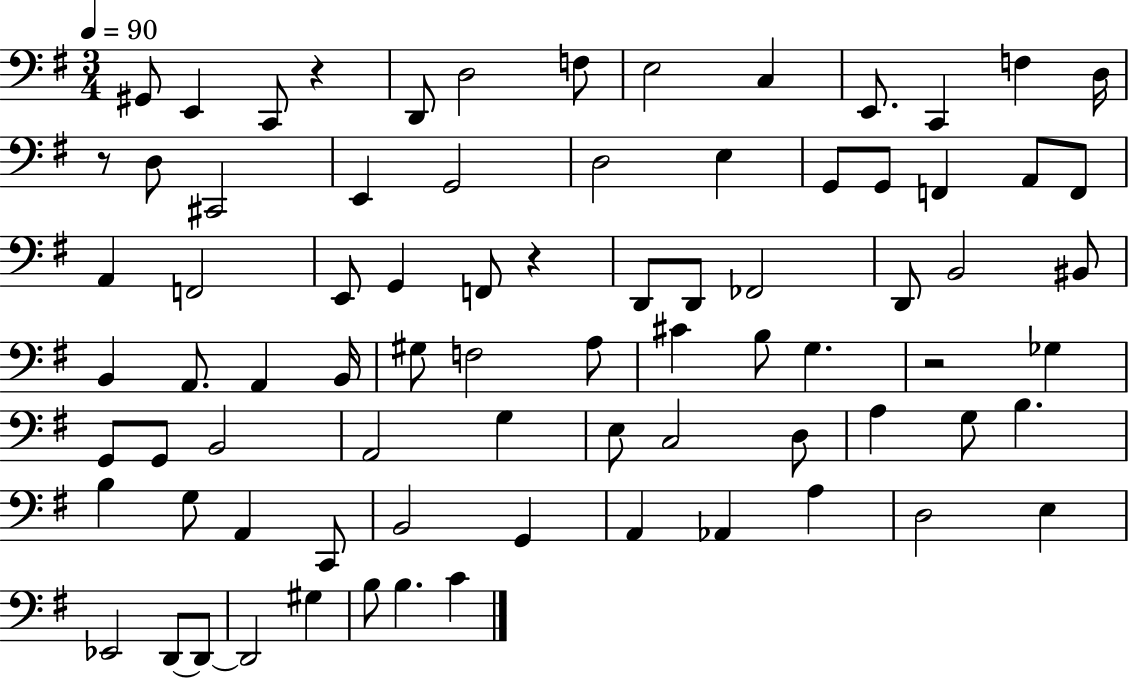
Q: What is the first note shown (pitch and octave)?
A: G#2